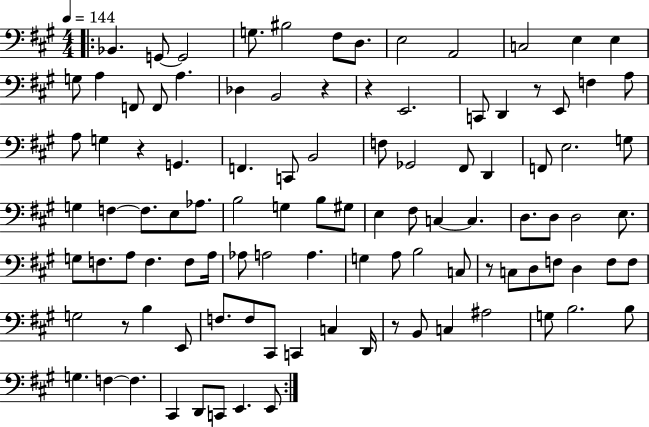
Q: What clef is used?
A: bass